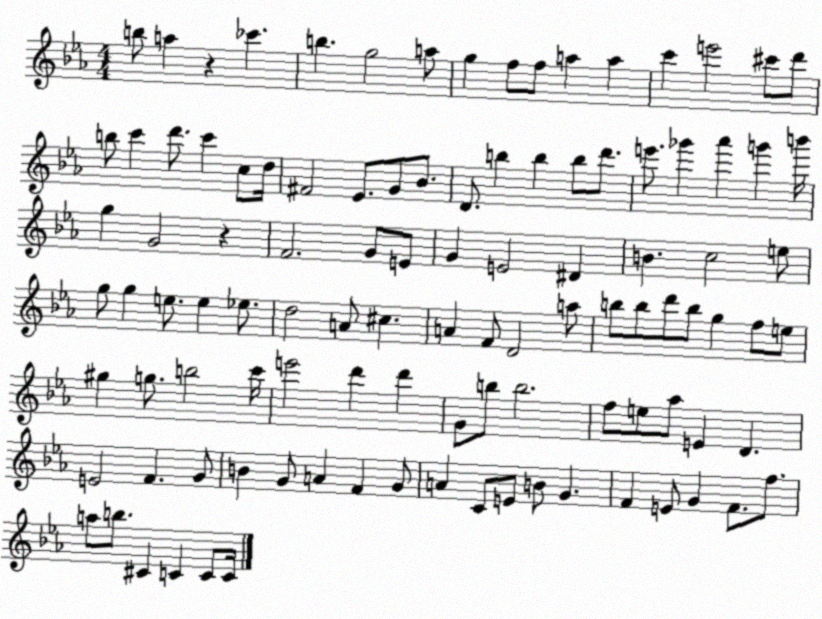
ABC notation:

X:1
T:
M:4/4
L:1/8
K:Eb
=b =a2 z2 _c'3 | =b3 g4 =a | g2 f f =a2 =a2 | c'2 =e'4 ^c' d' |
=b c'2 d'3/2 c'2 c d/2 | ^F4 E3/2 G B3/2 | D3/2 =b2 =b2 =b d'3/2 | =e'3/2 _g'2 a'2 =g'2 =b'/2 |
g2 G4 z2 | F6 G =E | G2 =E4 ^D2 | =B3 c4 =e |
g g2 =e3/2 =e2 _e3/2 | d4 =A ^c3 | =A2 F D4 =a | =b =b d' =b g2 f =e |
^g2 =g3/2 =b4 c'/2 | =e'4 d'2 d'2 | G =b =b6 | f =e a =E2 D3 |
=E4 F3 G | =B2 G =A2 F2 G | =A2 C =E =B G3 | F2 =E G2 F3/2 f3/2 |
=a =b3/2 ^C2 =C2 =C =C/2 |]